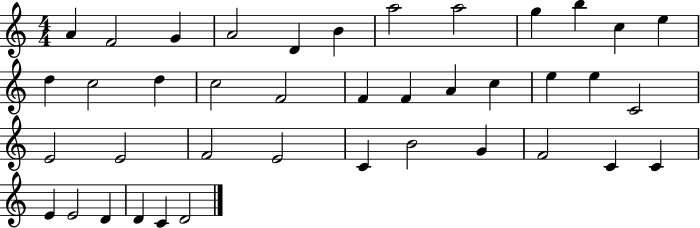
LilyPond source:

{
  \clef treble
  \numericTimeSignature
  \time 4/4
  \key c \major
  a'4 f'2 g'4 | a'2 d'4 b'4 | a''2 a''2 | g''4 b''4 c''4 e''4 | \break d''4 c''2 d''4 | c''2 f'2 | f'4 f'4 a'4 c''4 | e''4 e''4 c'2 | \break e'2 e'2 | f'2 e'2 | c'4 b'2 g'4 | f'2 c'4 c'4 | \break e'4 e'2 d'4 | d'4 c'4 d'2 | \bar "|."
}